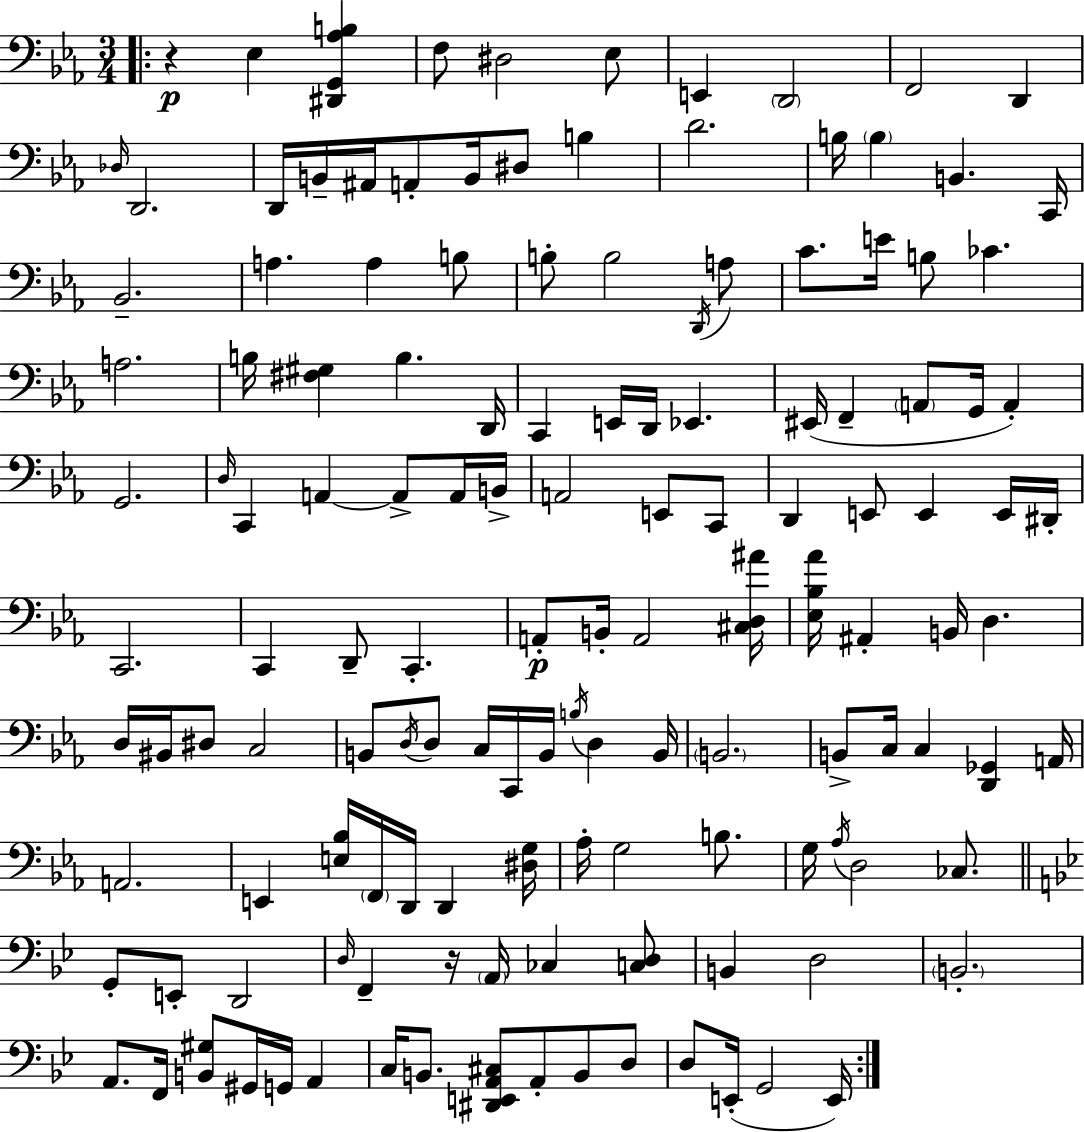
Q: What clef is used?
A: bass